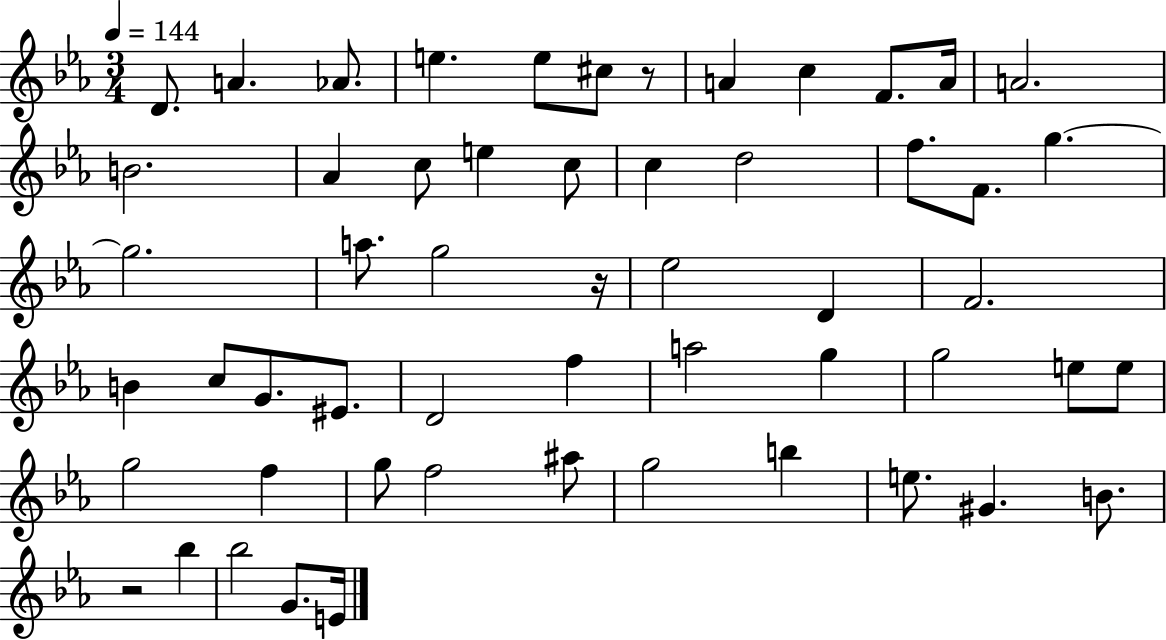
X:1
T:
M:3/4
L:1/8
Q:1/4=144
K:Eb
D3/2 =A3 _A3/2 | =e3 =e ^c z | =A2 c2 F3/2 =A/2 | =A6 |
=B6 | A2 c =e2 c | c2 d4 | f3/2 F3/2 g3- |
g6 | =a3/2 g4 z/2 | e4 D2 | F6 |
=B2 c G3/2 ^E3/2 | D4 f2 | =a4 g2 | g4 =e =e |
g4 f2 | g f4 ^a | g4 =b2 | =e3/2 ^G3 =B3/2 |
z4 b2 | b4 G3/2 =E/2 |]